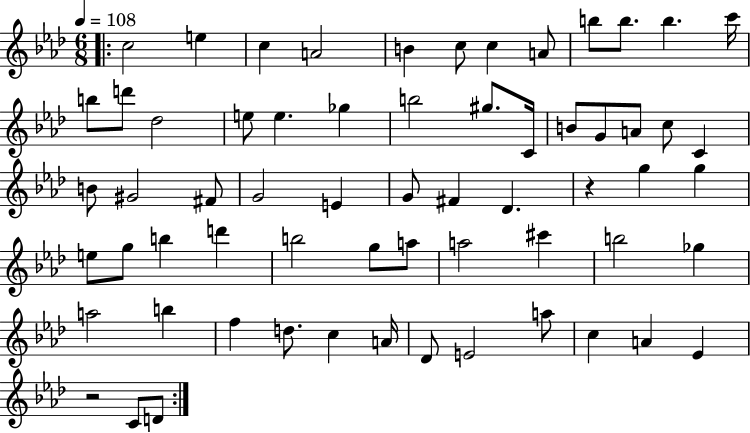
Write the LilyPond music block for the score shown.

{
  \clef treble
  \numericTimeSignature
  \time 6/8
  \key aes \major
  \tempo 4 = 108
  \repeat volta 2 { \bar ".|:" c''2 e''4 | c''4 a'2 | b'4 c''8 c''4 a'8 | b''8 b''8. b''4. c'''16 | \break b''8 d'''8 des''2 | e''8 e''4. ges''4 | b''2 gis''8. c'16 | b'8 g'8 a'8 c''8 c'4 | \break b'8 gis'2 fis'8 | g'2 e'4 | g'8 fis'4 des'4. | r4 g''4 g''4 | \break e''8 g''8 b''4 d'''4 | b''2 g''8 a''8 | a''2 cis'''4 | b''2 ges''4 | \break a''2 b''4 | f''4 d''8. c''4 a'16 | des'8 e'2 a''8 | c''4 a'4 ees'4 | \break r2 c'8 d'8 | }
}